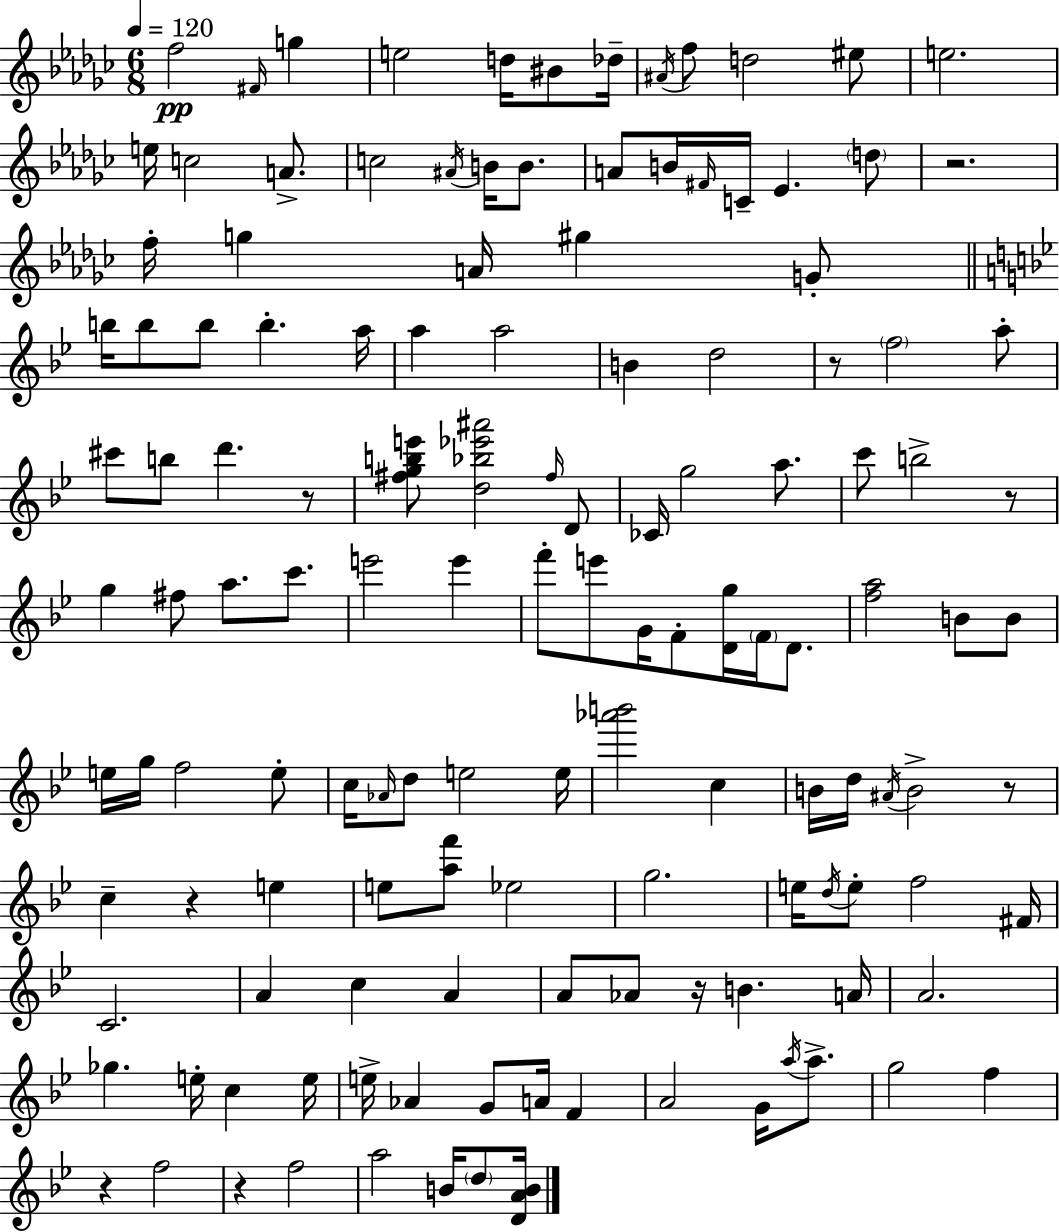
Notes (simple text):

F5/h {F#4/s} G5/q E5/h D5/s B#4/e Db5/s {A#4/s} F5/e D5/h E#5/e E5/h. E5/s C5/h A4/e. C5/h {A#4/s} B4/s B4/e. A4/e B4/s {F#4/s} C4/s Eb4/q. D5/e R/h. F5/s G5/q A4/s G#5/q G4/e B5/s B5/e B5/e B5/q. A5/s A5/q A5/h B4/q D5/h R/e F5/h A5/e C#6/e B5/e D6/q. R/e [F#5,G5,B5,E6]/e [D5,Bb5,Eb6,A#6]/h {F#5/s} D4/e Cb4/s G5/h A5/e. C6/e B5/h R/e G5/q F#5/e A5/e. C6/e. E6/h E6/q F6/e E6/e G4/s F4/e [D4,G5]/s F4/s D4/e. [F5,A5]/h B4/e B4/e E5/s G5/s F5/h E5/e C5/s {Ab4/s} D5/e E5/h E5/s [Ab6,B6]/h C5/q B4/s D5/s {A#4/s} B4/h R/e C5/q R/q E5/q E5/e [A5,F6]/e Eb5/h G5/h. E5/s {D5/s} E5/e F5/h F#4/s C4/h. A4/q C5/q A4/q A4/e Ab4/e R/s B4/q. A4/s A4/h. Gb5/q. E5/s C5/q E5/s E5/s Ab4/q G4/e A4/s F4/q A4/h G4/s {A5/s} A5/e. G5/h F5/q R/q F5/h R/q F5/h A5/h B4/s D5/e [D4,A4,B4]/s